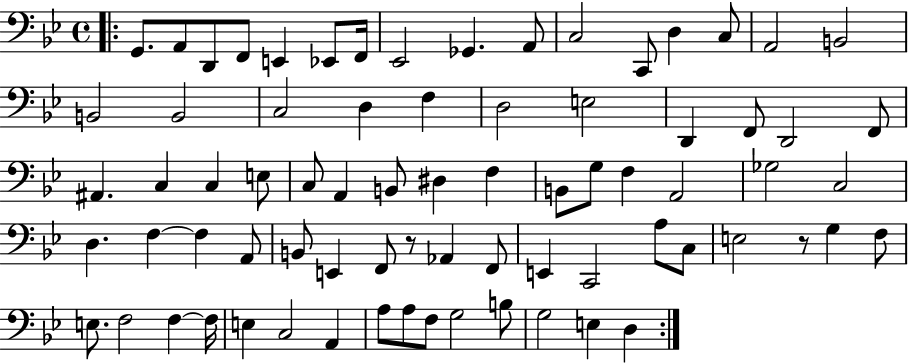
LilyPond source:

{
  \clef bass
  \time 4/4
  \defaultTimeSignature
  \key bes \major
  \repeat volta 2 { \bar ".|:" g,8. a,8 d,8 f,8 e,4 ees,8 f,16 | ees,2 ges,4. a,8 | c2 c,8 d4 c8 | a,2 b,2 | \break b,2 b,2 | c2 d4 f4 | d2 e2 | d,4 f,8 d,2 f,8 | \break ais,4. c4 c4 e8 | c8 a,4 b,8 dis4 f4 | b,8 g8 f4 a,2 | ges2 c2 | \break d4. f4~ f4 a,8 | b,8 e,4 f,8 r8 aes,4 f,8 | e,4 c,2 a8 c8 | e2 r8 g4 f8 | \break e8. f2 f4~ f16 | e4 c2 a,4 | a8 a8 f8 g2 b8 | g2 e4 d4 | \break }
}